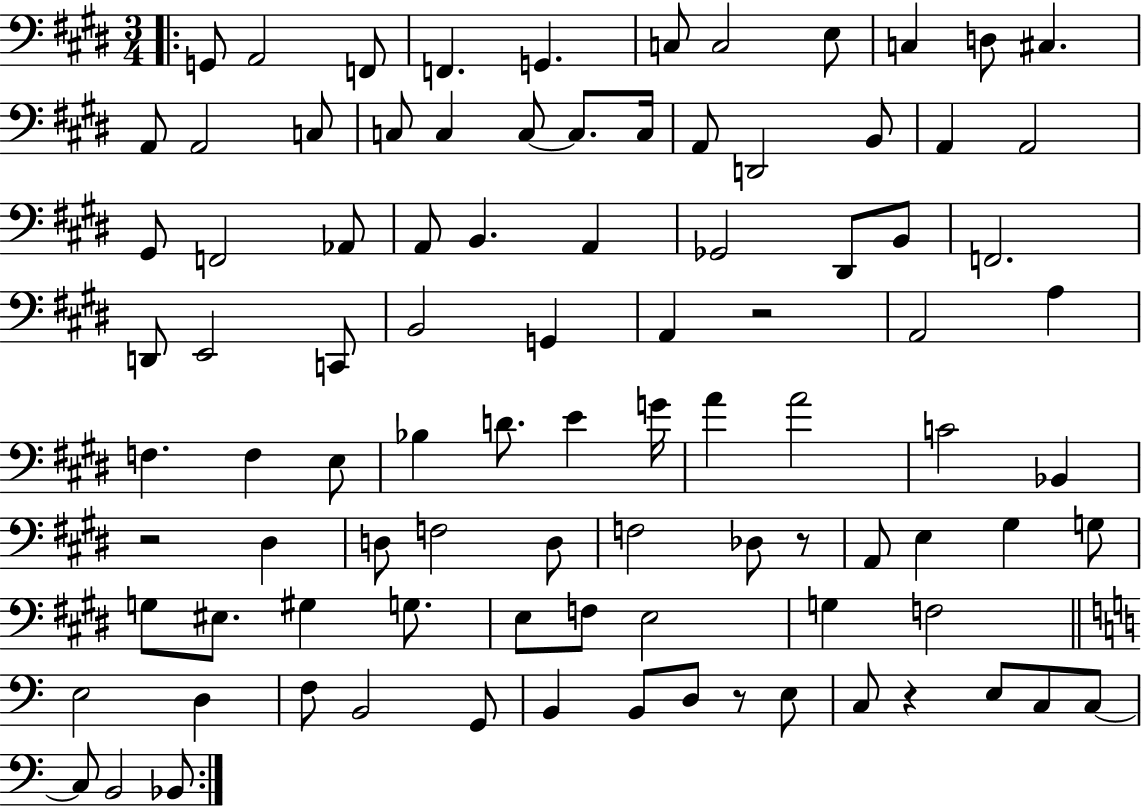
{
  \clef bass
  \numericTimeSignature
  \time 3/4
  \key e \major
  \repeat volta 2 { \bar ".|:" g,8 a,2 f,8 | f,4. g,4. | c8 c2 e8 | c4 d8 cis4. | \break a,8 a,2 c8 | c8 c4 c8~ c8. c16 | a,8 d,2 b,8 | a,4 a,2 | \break gis,8 f,2 aes,8 | a,8 b,4. a,4 | ges,2 dis,8 b,8 | f,2. | \break d,8 e,2 c,8 | b,2 g,4 | a,4 r2 | a,2 a4 | \break f4. f4 e8 | bes4 d'8. e'4 g'16 | a'4 a'2 | c'2 bes,4 | \break r2 dis4 | d8 f2 d8 | f2 des8 r8 | a,8 e4 gis4 g8 | \break g8 eis8. gis4 g8. | e8 f8 e2 | g4 f2 | \bar "||" \break \key c \major e2 d4 | f8 b,2 g,8 | b,4 b,8 d8 r8 e8 | c8 r4 e8 c8 c8~ | \break c8 b,2 bes,8 | }
}